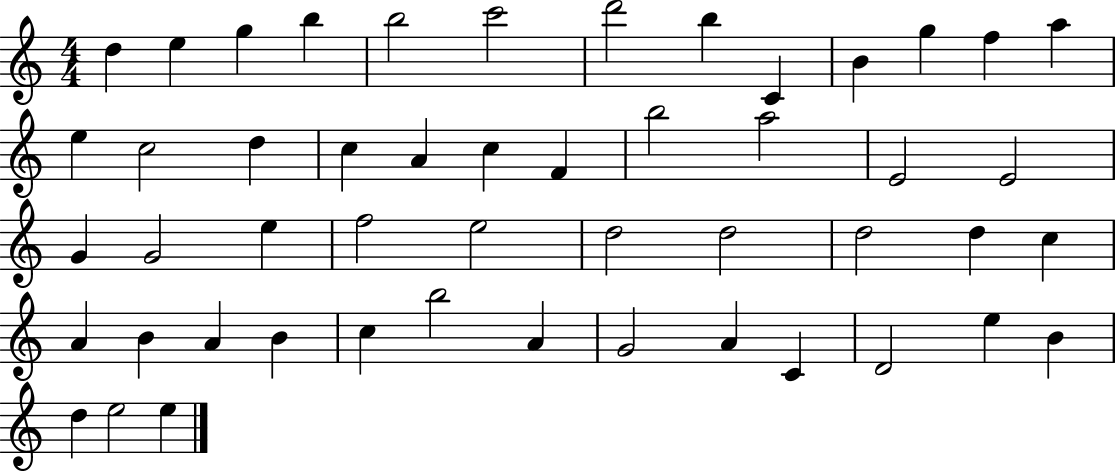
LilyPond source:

{
  \clef treble
  \numericTimeSignature
  \time 4/4
  \key c \major
  d''4 e''4 g''4 b''4 | b''2 c'''2 | d'''2 b''4 c'4 | b'4 g''4 f''4 a''4 | \break e''4 c''2 d''4 | c''4 a'4 c''4 f'4 | b''2 a''2 | e'2 e'2 | \break g'4 g'2 e''4 | f''2 e''2 | d''2 d''2 | d''2 d''4 c''4 | \break a'4 b'4 a'4 b'4 | c''4 b''2 a'4 | g'2 a'4 c'4 | d'2 e''4 b'4 | \break d''4 e''2 e''4 | \bar "|."
}